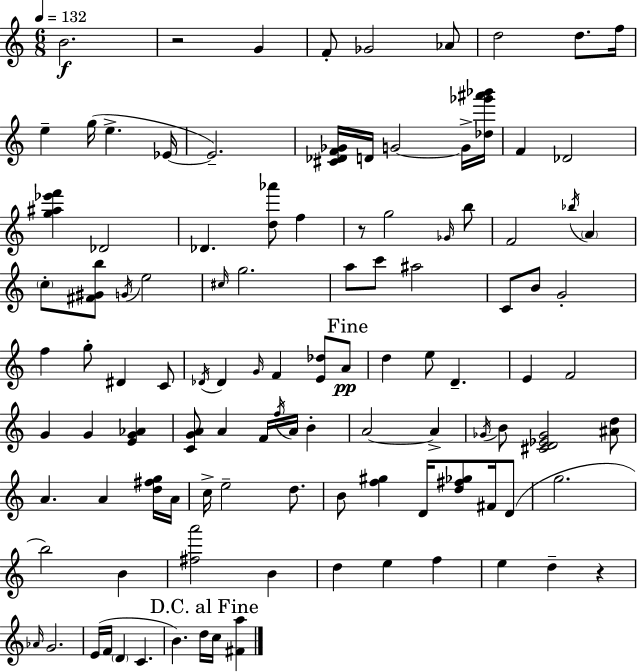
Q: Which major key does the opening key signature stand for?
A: C major